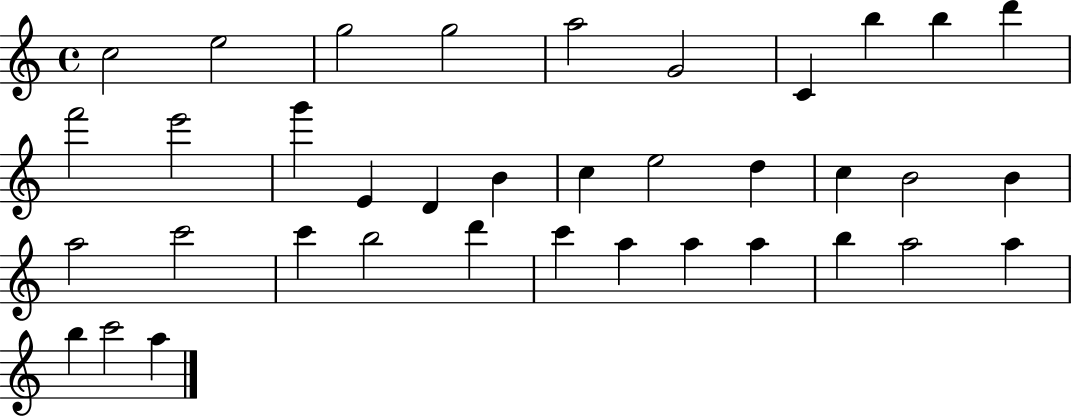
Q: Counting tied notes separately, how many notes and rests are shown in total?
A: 37